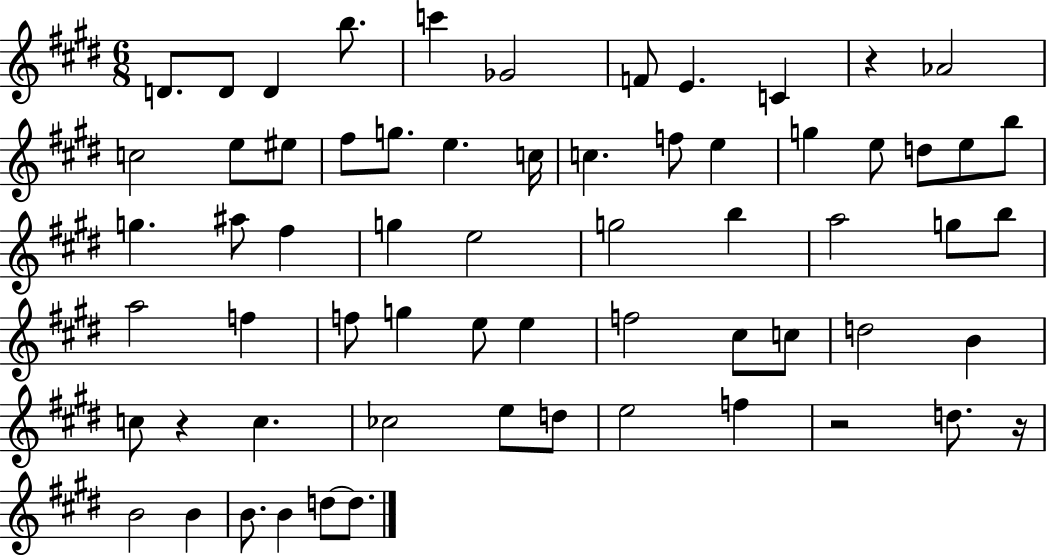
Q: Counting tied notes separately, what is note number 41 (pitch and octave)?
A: E5